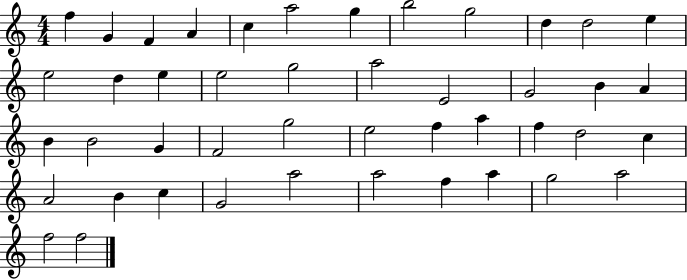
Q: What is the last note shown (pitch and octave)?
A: F5